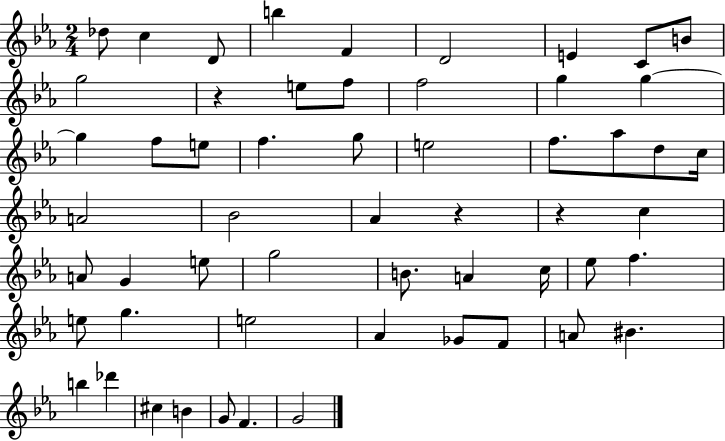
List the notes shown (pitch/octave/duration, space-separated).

Db5/e C5/q D4/e B5/q F4/q D4/h E4/q C4/e B4/e G5/h R/q E5/e F5/e F5/h G5/q G5/q G5/q F5/e E5/e F5/q. G5/e E5/h F5/e. Ab5/e D5/e C5/s A4/h Bb4/h Ab4/q R/q R/q C5/q A4/e G4/q E5/e G5/h B4/e. A4/q C5/s Eb5/e F5/q. E5/e G5/q. E5/h Ab4/q Gb4/e F4/e A4/e B#4/q. B5/q Db6/q C#5/q B4/q G4/e F4/q. G4/h